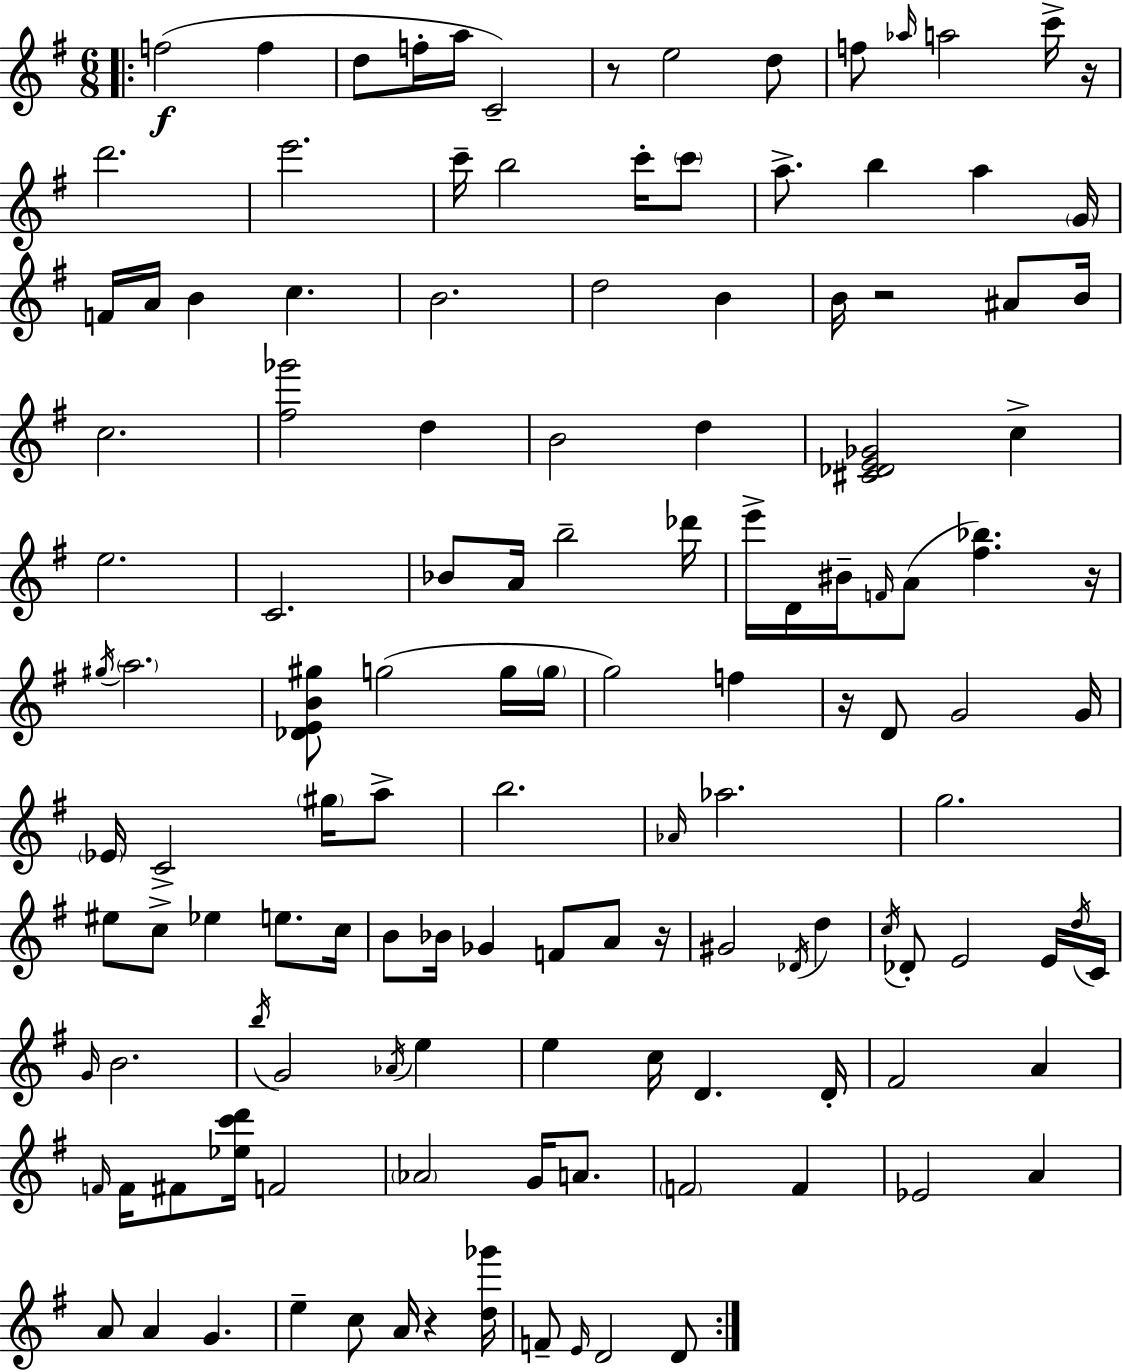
F5/h F5/q D5/e F5/s A5/s C4/h R/e E5/h D5/e F5/e {Ab5/s} A5/h C6/s R/s D6/h. E6/h. C6/s B5/h C6/s C6/e A5/e. B5/q A5/q G4/s F4/s A4/s B4/q C5/q. B4/h. D5/h B4/q B4/s R/h A#4/e B4/s C5/h. [F#5,Gb6]/h D5/q B4/h D5/q [C#4,Db4,E4,Gb4]/h C5/q E5/h. C4/h. Bb4/e A4/s B5/h Db6/s E6/s D4/s B#4/s {F4/s} A4/e [F#5,Bb5]/q. R/s {G#5/s} A5/h. [Db4,E4,B4,G#5]/e G5/h G5/s G5/s G5/h F5/q R/s D4/e G4/h G4/s Eb4/s C4/h G#5/s A5/e B5/h. {Ab4/s} Ab5/h. G5/h. E#5/e C5/e Eb5/q E5/e. C5/s B4/e Bb4/s Gb4/q F4/e A4/e R/s G#4/h {Db4/s} D5/q {C5/s} Db4/e E4/h E4/s {D5/s} C4/s {G4/s} B4/h. {B5/s} G4/h {Ab4/s} E5/q E5/q C5/s D4/q. D4/s F#4/h A4/q {F4/s} F4/s F#4/e [Eb5,C6,D6]/s F4/h Ab4/h G4/s A4/e. F4/h F4/q Eb4/h A4/q A4/e A4/q G4/q. E5/q C5/e A4/s R/q [D5,Gb6]/s F4/e {E4/s} D4/h D4/e